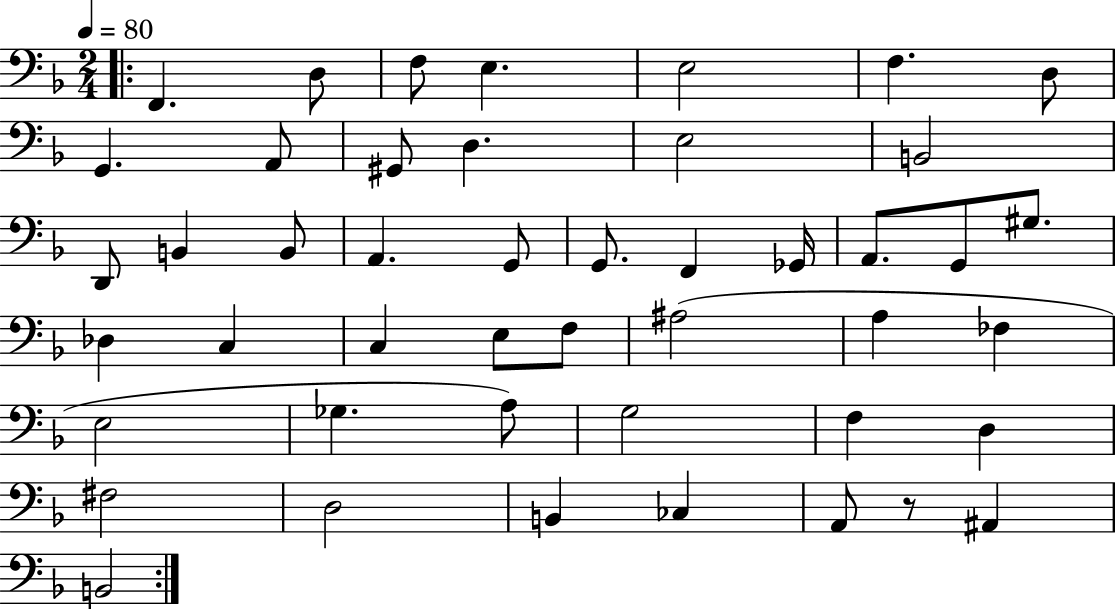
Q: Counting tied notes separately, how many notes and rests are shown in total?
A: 46